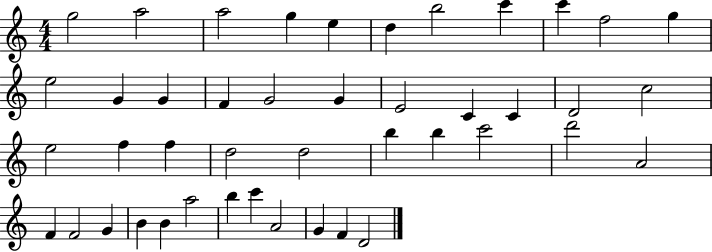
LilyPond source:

{
  \clef treble
  \numericTimeSignature
  \time 4/4
  \key c \major
  g''2 a''2 | a''2 g''4 e''4 | d''4 b''2 c'''4 | c'''4 f''2 g''4 | \break e''2 g'4 g'4 | f'4 g'2 g'4 | e'2 c'4 c'4 | d'2 c''2 | \break e''2 f''4 f''4 | d''2 d''2 | b''4 b''4 c'''2 | d'''2 a'2 | \break f'4 f'2 g'4 | b'4 b'4 a''2 | b''4 c'''4 a'2 | g'4 f'4 d'2 | \break \bar "|."
}